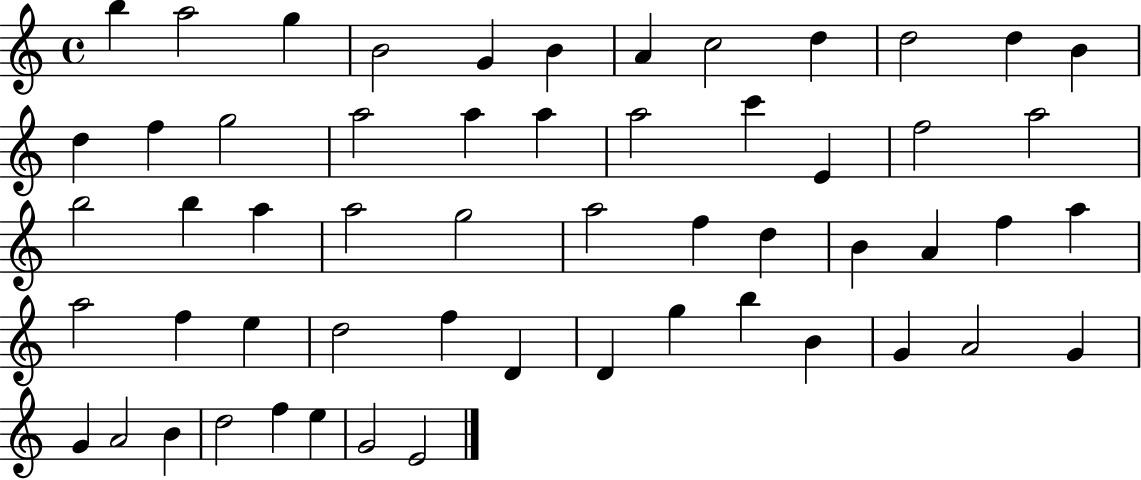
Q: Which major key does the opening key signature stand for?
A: C major